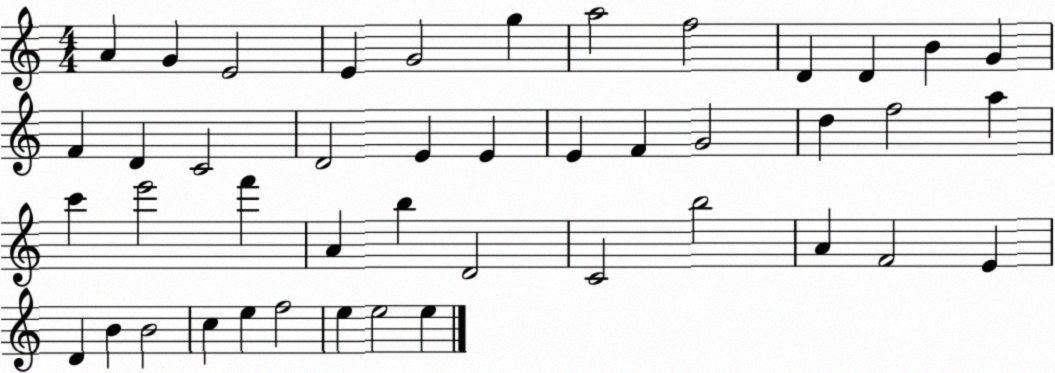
X:1
T:
M:4/4
L:1/8
K:C
A2 G2 E4 | E2 G4 g2 | a4 f4 | D2 D2 B2 G2 |
F2 D2 C4 | D4 E2 E2 | E2 F2 G4 | d2 f4 a2 |
c'2 e'4 f'2 | A2 b2 D4 | C4 b4 | A2 F4 E2 |
D2 B2 B4 | c2 e2 f4 | e2 e4 e2 |]